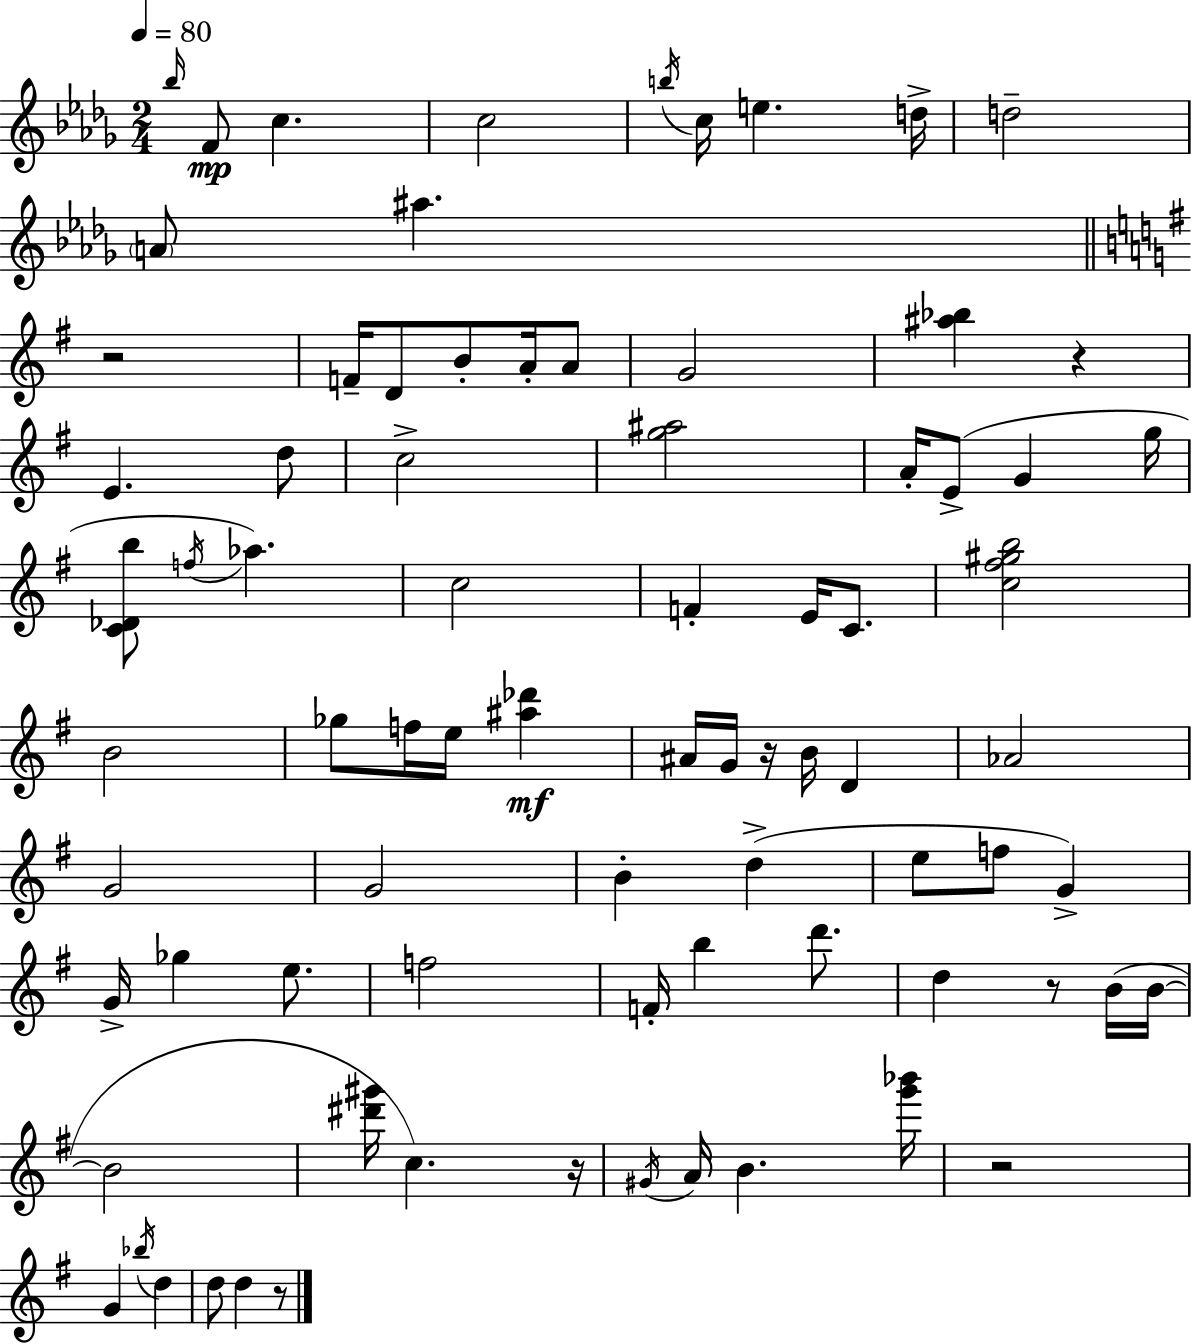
X:1
T:
M:2/4
L:1/8
Q:1/4=80
K:Bbm
{b/2} !mp!F c3 | c4 | {/=b/2} c/2 =e3 !accent!=d/2 | !tenuto!=d4 |
=A ^a3 ||
K:G
z4 | !tenuto!=F/2 D .B .A/2 A | G4 | [^a_b]2 z2 |
E3 d | !accent!c4 | [g^a]4 | .A/2 (!accent!E G2 g/2 |
[C_Db] {/=f/2} _a3) | c4 | .=F2 E/2 C3/2 | [cf^gb]4 |
B4 | _g =f/2 e/2 !mf![^a_d']2 | ^A/2 G/2 z/2 B/2 D2 | _A4 |
G4 | G4 | .B2 (!accent!d2 | e =f !accent!G2) |
!accent!G/2 _g2 e3/2 | =f4 | .=F/2 b2 d'3/2 | d2 z (B/2 B/2- |
B4 | [^d'^g']/2 c3) z/2 | {/^G/2} A/2 B3 [=g'_b']/2 | z4 |
G2 {/_b/2} d2 | d d2 z |]